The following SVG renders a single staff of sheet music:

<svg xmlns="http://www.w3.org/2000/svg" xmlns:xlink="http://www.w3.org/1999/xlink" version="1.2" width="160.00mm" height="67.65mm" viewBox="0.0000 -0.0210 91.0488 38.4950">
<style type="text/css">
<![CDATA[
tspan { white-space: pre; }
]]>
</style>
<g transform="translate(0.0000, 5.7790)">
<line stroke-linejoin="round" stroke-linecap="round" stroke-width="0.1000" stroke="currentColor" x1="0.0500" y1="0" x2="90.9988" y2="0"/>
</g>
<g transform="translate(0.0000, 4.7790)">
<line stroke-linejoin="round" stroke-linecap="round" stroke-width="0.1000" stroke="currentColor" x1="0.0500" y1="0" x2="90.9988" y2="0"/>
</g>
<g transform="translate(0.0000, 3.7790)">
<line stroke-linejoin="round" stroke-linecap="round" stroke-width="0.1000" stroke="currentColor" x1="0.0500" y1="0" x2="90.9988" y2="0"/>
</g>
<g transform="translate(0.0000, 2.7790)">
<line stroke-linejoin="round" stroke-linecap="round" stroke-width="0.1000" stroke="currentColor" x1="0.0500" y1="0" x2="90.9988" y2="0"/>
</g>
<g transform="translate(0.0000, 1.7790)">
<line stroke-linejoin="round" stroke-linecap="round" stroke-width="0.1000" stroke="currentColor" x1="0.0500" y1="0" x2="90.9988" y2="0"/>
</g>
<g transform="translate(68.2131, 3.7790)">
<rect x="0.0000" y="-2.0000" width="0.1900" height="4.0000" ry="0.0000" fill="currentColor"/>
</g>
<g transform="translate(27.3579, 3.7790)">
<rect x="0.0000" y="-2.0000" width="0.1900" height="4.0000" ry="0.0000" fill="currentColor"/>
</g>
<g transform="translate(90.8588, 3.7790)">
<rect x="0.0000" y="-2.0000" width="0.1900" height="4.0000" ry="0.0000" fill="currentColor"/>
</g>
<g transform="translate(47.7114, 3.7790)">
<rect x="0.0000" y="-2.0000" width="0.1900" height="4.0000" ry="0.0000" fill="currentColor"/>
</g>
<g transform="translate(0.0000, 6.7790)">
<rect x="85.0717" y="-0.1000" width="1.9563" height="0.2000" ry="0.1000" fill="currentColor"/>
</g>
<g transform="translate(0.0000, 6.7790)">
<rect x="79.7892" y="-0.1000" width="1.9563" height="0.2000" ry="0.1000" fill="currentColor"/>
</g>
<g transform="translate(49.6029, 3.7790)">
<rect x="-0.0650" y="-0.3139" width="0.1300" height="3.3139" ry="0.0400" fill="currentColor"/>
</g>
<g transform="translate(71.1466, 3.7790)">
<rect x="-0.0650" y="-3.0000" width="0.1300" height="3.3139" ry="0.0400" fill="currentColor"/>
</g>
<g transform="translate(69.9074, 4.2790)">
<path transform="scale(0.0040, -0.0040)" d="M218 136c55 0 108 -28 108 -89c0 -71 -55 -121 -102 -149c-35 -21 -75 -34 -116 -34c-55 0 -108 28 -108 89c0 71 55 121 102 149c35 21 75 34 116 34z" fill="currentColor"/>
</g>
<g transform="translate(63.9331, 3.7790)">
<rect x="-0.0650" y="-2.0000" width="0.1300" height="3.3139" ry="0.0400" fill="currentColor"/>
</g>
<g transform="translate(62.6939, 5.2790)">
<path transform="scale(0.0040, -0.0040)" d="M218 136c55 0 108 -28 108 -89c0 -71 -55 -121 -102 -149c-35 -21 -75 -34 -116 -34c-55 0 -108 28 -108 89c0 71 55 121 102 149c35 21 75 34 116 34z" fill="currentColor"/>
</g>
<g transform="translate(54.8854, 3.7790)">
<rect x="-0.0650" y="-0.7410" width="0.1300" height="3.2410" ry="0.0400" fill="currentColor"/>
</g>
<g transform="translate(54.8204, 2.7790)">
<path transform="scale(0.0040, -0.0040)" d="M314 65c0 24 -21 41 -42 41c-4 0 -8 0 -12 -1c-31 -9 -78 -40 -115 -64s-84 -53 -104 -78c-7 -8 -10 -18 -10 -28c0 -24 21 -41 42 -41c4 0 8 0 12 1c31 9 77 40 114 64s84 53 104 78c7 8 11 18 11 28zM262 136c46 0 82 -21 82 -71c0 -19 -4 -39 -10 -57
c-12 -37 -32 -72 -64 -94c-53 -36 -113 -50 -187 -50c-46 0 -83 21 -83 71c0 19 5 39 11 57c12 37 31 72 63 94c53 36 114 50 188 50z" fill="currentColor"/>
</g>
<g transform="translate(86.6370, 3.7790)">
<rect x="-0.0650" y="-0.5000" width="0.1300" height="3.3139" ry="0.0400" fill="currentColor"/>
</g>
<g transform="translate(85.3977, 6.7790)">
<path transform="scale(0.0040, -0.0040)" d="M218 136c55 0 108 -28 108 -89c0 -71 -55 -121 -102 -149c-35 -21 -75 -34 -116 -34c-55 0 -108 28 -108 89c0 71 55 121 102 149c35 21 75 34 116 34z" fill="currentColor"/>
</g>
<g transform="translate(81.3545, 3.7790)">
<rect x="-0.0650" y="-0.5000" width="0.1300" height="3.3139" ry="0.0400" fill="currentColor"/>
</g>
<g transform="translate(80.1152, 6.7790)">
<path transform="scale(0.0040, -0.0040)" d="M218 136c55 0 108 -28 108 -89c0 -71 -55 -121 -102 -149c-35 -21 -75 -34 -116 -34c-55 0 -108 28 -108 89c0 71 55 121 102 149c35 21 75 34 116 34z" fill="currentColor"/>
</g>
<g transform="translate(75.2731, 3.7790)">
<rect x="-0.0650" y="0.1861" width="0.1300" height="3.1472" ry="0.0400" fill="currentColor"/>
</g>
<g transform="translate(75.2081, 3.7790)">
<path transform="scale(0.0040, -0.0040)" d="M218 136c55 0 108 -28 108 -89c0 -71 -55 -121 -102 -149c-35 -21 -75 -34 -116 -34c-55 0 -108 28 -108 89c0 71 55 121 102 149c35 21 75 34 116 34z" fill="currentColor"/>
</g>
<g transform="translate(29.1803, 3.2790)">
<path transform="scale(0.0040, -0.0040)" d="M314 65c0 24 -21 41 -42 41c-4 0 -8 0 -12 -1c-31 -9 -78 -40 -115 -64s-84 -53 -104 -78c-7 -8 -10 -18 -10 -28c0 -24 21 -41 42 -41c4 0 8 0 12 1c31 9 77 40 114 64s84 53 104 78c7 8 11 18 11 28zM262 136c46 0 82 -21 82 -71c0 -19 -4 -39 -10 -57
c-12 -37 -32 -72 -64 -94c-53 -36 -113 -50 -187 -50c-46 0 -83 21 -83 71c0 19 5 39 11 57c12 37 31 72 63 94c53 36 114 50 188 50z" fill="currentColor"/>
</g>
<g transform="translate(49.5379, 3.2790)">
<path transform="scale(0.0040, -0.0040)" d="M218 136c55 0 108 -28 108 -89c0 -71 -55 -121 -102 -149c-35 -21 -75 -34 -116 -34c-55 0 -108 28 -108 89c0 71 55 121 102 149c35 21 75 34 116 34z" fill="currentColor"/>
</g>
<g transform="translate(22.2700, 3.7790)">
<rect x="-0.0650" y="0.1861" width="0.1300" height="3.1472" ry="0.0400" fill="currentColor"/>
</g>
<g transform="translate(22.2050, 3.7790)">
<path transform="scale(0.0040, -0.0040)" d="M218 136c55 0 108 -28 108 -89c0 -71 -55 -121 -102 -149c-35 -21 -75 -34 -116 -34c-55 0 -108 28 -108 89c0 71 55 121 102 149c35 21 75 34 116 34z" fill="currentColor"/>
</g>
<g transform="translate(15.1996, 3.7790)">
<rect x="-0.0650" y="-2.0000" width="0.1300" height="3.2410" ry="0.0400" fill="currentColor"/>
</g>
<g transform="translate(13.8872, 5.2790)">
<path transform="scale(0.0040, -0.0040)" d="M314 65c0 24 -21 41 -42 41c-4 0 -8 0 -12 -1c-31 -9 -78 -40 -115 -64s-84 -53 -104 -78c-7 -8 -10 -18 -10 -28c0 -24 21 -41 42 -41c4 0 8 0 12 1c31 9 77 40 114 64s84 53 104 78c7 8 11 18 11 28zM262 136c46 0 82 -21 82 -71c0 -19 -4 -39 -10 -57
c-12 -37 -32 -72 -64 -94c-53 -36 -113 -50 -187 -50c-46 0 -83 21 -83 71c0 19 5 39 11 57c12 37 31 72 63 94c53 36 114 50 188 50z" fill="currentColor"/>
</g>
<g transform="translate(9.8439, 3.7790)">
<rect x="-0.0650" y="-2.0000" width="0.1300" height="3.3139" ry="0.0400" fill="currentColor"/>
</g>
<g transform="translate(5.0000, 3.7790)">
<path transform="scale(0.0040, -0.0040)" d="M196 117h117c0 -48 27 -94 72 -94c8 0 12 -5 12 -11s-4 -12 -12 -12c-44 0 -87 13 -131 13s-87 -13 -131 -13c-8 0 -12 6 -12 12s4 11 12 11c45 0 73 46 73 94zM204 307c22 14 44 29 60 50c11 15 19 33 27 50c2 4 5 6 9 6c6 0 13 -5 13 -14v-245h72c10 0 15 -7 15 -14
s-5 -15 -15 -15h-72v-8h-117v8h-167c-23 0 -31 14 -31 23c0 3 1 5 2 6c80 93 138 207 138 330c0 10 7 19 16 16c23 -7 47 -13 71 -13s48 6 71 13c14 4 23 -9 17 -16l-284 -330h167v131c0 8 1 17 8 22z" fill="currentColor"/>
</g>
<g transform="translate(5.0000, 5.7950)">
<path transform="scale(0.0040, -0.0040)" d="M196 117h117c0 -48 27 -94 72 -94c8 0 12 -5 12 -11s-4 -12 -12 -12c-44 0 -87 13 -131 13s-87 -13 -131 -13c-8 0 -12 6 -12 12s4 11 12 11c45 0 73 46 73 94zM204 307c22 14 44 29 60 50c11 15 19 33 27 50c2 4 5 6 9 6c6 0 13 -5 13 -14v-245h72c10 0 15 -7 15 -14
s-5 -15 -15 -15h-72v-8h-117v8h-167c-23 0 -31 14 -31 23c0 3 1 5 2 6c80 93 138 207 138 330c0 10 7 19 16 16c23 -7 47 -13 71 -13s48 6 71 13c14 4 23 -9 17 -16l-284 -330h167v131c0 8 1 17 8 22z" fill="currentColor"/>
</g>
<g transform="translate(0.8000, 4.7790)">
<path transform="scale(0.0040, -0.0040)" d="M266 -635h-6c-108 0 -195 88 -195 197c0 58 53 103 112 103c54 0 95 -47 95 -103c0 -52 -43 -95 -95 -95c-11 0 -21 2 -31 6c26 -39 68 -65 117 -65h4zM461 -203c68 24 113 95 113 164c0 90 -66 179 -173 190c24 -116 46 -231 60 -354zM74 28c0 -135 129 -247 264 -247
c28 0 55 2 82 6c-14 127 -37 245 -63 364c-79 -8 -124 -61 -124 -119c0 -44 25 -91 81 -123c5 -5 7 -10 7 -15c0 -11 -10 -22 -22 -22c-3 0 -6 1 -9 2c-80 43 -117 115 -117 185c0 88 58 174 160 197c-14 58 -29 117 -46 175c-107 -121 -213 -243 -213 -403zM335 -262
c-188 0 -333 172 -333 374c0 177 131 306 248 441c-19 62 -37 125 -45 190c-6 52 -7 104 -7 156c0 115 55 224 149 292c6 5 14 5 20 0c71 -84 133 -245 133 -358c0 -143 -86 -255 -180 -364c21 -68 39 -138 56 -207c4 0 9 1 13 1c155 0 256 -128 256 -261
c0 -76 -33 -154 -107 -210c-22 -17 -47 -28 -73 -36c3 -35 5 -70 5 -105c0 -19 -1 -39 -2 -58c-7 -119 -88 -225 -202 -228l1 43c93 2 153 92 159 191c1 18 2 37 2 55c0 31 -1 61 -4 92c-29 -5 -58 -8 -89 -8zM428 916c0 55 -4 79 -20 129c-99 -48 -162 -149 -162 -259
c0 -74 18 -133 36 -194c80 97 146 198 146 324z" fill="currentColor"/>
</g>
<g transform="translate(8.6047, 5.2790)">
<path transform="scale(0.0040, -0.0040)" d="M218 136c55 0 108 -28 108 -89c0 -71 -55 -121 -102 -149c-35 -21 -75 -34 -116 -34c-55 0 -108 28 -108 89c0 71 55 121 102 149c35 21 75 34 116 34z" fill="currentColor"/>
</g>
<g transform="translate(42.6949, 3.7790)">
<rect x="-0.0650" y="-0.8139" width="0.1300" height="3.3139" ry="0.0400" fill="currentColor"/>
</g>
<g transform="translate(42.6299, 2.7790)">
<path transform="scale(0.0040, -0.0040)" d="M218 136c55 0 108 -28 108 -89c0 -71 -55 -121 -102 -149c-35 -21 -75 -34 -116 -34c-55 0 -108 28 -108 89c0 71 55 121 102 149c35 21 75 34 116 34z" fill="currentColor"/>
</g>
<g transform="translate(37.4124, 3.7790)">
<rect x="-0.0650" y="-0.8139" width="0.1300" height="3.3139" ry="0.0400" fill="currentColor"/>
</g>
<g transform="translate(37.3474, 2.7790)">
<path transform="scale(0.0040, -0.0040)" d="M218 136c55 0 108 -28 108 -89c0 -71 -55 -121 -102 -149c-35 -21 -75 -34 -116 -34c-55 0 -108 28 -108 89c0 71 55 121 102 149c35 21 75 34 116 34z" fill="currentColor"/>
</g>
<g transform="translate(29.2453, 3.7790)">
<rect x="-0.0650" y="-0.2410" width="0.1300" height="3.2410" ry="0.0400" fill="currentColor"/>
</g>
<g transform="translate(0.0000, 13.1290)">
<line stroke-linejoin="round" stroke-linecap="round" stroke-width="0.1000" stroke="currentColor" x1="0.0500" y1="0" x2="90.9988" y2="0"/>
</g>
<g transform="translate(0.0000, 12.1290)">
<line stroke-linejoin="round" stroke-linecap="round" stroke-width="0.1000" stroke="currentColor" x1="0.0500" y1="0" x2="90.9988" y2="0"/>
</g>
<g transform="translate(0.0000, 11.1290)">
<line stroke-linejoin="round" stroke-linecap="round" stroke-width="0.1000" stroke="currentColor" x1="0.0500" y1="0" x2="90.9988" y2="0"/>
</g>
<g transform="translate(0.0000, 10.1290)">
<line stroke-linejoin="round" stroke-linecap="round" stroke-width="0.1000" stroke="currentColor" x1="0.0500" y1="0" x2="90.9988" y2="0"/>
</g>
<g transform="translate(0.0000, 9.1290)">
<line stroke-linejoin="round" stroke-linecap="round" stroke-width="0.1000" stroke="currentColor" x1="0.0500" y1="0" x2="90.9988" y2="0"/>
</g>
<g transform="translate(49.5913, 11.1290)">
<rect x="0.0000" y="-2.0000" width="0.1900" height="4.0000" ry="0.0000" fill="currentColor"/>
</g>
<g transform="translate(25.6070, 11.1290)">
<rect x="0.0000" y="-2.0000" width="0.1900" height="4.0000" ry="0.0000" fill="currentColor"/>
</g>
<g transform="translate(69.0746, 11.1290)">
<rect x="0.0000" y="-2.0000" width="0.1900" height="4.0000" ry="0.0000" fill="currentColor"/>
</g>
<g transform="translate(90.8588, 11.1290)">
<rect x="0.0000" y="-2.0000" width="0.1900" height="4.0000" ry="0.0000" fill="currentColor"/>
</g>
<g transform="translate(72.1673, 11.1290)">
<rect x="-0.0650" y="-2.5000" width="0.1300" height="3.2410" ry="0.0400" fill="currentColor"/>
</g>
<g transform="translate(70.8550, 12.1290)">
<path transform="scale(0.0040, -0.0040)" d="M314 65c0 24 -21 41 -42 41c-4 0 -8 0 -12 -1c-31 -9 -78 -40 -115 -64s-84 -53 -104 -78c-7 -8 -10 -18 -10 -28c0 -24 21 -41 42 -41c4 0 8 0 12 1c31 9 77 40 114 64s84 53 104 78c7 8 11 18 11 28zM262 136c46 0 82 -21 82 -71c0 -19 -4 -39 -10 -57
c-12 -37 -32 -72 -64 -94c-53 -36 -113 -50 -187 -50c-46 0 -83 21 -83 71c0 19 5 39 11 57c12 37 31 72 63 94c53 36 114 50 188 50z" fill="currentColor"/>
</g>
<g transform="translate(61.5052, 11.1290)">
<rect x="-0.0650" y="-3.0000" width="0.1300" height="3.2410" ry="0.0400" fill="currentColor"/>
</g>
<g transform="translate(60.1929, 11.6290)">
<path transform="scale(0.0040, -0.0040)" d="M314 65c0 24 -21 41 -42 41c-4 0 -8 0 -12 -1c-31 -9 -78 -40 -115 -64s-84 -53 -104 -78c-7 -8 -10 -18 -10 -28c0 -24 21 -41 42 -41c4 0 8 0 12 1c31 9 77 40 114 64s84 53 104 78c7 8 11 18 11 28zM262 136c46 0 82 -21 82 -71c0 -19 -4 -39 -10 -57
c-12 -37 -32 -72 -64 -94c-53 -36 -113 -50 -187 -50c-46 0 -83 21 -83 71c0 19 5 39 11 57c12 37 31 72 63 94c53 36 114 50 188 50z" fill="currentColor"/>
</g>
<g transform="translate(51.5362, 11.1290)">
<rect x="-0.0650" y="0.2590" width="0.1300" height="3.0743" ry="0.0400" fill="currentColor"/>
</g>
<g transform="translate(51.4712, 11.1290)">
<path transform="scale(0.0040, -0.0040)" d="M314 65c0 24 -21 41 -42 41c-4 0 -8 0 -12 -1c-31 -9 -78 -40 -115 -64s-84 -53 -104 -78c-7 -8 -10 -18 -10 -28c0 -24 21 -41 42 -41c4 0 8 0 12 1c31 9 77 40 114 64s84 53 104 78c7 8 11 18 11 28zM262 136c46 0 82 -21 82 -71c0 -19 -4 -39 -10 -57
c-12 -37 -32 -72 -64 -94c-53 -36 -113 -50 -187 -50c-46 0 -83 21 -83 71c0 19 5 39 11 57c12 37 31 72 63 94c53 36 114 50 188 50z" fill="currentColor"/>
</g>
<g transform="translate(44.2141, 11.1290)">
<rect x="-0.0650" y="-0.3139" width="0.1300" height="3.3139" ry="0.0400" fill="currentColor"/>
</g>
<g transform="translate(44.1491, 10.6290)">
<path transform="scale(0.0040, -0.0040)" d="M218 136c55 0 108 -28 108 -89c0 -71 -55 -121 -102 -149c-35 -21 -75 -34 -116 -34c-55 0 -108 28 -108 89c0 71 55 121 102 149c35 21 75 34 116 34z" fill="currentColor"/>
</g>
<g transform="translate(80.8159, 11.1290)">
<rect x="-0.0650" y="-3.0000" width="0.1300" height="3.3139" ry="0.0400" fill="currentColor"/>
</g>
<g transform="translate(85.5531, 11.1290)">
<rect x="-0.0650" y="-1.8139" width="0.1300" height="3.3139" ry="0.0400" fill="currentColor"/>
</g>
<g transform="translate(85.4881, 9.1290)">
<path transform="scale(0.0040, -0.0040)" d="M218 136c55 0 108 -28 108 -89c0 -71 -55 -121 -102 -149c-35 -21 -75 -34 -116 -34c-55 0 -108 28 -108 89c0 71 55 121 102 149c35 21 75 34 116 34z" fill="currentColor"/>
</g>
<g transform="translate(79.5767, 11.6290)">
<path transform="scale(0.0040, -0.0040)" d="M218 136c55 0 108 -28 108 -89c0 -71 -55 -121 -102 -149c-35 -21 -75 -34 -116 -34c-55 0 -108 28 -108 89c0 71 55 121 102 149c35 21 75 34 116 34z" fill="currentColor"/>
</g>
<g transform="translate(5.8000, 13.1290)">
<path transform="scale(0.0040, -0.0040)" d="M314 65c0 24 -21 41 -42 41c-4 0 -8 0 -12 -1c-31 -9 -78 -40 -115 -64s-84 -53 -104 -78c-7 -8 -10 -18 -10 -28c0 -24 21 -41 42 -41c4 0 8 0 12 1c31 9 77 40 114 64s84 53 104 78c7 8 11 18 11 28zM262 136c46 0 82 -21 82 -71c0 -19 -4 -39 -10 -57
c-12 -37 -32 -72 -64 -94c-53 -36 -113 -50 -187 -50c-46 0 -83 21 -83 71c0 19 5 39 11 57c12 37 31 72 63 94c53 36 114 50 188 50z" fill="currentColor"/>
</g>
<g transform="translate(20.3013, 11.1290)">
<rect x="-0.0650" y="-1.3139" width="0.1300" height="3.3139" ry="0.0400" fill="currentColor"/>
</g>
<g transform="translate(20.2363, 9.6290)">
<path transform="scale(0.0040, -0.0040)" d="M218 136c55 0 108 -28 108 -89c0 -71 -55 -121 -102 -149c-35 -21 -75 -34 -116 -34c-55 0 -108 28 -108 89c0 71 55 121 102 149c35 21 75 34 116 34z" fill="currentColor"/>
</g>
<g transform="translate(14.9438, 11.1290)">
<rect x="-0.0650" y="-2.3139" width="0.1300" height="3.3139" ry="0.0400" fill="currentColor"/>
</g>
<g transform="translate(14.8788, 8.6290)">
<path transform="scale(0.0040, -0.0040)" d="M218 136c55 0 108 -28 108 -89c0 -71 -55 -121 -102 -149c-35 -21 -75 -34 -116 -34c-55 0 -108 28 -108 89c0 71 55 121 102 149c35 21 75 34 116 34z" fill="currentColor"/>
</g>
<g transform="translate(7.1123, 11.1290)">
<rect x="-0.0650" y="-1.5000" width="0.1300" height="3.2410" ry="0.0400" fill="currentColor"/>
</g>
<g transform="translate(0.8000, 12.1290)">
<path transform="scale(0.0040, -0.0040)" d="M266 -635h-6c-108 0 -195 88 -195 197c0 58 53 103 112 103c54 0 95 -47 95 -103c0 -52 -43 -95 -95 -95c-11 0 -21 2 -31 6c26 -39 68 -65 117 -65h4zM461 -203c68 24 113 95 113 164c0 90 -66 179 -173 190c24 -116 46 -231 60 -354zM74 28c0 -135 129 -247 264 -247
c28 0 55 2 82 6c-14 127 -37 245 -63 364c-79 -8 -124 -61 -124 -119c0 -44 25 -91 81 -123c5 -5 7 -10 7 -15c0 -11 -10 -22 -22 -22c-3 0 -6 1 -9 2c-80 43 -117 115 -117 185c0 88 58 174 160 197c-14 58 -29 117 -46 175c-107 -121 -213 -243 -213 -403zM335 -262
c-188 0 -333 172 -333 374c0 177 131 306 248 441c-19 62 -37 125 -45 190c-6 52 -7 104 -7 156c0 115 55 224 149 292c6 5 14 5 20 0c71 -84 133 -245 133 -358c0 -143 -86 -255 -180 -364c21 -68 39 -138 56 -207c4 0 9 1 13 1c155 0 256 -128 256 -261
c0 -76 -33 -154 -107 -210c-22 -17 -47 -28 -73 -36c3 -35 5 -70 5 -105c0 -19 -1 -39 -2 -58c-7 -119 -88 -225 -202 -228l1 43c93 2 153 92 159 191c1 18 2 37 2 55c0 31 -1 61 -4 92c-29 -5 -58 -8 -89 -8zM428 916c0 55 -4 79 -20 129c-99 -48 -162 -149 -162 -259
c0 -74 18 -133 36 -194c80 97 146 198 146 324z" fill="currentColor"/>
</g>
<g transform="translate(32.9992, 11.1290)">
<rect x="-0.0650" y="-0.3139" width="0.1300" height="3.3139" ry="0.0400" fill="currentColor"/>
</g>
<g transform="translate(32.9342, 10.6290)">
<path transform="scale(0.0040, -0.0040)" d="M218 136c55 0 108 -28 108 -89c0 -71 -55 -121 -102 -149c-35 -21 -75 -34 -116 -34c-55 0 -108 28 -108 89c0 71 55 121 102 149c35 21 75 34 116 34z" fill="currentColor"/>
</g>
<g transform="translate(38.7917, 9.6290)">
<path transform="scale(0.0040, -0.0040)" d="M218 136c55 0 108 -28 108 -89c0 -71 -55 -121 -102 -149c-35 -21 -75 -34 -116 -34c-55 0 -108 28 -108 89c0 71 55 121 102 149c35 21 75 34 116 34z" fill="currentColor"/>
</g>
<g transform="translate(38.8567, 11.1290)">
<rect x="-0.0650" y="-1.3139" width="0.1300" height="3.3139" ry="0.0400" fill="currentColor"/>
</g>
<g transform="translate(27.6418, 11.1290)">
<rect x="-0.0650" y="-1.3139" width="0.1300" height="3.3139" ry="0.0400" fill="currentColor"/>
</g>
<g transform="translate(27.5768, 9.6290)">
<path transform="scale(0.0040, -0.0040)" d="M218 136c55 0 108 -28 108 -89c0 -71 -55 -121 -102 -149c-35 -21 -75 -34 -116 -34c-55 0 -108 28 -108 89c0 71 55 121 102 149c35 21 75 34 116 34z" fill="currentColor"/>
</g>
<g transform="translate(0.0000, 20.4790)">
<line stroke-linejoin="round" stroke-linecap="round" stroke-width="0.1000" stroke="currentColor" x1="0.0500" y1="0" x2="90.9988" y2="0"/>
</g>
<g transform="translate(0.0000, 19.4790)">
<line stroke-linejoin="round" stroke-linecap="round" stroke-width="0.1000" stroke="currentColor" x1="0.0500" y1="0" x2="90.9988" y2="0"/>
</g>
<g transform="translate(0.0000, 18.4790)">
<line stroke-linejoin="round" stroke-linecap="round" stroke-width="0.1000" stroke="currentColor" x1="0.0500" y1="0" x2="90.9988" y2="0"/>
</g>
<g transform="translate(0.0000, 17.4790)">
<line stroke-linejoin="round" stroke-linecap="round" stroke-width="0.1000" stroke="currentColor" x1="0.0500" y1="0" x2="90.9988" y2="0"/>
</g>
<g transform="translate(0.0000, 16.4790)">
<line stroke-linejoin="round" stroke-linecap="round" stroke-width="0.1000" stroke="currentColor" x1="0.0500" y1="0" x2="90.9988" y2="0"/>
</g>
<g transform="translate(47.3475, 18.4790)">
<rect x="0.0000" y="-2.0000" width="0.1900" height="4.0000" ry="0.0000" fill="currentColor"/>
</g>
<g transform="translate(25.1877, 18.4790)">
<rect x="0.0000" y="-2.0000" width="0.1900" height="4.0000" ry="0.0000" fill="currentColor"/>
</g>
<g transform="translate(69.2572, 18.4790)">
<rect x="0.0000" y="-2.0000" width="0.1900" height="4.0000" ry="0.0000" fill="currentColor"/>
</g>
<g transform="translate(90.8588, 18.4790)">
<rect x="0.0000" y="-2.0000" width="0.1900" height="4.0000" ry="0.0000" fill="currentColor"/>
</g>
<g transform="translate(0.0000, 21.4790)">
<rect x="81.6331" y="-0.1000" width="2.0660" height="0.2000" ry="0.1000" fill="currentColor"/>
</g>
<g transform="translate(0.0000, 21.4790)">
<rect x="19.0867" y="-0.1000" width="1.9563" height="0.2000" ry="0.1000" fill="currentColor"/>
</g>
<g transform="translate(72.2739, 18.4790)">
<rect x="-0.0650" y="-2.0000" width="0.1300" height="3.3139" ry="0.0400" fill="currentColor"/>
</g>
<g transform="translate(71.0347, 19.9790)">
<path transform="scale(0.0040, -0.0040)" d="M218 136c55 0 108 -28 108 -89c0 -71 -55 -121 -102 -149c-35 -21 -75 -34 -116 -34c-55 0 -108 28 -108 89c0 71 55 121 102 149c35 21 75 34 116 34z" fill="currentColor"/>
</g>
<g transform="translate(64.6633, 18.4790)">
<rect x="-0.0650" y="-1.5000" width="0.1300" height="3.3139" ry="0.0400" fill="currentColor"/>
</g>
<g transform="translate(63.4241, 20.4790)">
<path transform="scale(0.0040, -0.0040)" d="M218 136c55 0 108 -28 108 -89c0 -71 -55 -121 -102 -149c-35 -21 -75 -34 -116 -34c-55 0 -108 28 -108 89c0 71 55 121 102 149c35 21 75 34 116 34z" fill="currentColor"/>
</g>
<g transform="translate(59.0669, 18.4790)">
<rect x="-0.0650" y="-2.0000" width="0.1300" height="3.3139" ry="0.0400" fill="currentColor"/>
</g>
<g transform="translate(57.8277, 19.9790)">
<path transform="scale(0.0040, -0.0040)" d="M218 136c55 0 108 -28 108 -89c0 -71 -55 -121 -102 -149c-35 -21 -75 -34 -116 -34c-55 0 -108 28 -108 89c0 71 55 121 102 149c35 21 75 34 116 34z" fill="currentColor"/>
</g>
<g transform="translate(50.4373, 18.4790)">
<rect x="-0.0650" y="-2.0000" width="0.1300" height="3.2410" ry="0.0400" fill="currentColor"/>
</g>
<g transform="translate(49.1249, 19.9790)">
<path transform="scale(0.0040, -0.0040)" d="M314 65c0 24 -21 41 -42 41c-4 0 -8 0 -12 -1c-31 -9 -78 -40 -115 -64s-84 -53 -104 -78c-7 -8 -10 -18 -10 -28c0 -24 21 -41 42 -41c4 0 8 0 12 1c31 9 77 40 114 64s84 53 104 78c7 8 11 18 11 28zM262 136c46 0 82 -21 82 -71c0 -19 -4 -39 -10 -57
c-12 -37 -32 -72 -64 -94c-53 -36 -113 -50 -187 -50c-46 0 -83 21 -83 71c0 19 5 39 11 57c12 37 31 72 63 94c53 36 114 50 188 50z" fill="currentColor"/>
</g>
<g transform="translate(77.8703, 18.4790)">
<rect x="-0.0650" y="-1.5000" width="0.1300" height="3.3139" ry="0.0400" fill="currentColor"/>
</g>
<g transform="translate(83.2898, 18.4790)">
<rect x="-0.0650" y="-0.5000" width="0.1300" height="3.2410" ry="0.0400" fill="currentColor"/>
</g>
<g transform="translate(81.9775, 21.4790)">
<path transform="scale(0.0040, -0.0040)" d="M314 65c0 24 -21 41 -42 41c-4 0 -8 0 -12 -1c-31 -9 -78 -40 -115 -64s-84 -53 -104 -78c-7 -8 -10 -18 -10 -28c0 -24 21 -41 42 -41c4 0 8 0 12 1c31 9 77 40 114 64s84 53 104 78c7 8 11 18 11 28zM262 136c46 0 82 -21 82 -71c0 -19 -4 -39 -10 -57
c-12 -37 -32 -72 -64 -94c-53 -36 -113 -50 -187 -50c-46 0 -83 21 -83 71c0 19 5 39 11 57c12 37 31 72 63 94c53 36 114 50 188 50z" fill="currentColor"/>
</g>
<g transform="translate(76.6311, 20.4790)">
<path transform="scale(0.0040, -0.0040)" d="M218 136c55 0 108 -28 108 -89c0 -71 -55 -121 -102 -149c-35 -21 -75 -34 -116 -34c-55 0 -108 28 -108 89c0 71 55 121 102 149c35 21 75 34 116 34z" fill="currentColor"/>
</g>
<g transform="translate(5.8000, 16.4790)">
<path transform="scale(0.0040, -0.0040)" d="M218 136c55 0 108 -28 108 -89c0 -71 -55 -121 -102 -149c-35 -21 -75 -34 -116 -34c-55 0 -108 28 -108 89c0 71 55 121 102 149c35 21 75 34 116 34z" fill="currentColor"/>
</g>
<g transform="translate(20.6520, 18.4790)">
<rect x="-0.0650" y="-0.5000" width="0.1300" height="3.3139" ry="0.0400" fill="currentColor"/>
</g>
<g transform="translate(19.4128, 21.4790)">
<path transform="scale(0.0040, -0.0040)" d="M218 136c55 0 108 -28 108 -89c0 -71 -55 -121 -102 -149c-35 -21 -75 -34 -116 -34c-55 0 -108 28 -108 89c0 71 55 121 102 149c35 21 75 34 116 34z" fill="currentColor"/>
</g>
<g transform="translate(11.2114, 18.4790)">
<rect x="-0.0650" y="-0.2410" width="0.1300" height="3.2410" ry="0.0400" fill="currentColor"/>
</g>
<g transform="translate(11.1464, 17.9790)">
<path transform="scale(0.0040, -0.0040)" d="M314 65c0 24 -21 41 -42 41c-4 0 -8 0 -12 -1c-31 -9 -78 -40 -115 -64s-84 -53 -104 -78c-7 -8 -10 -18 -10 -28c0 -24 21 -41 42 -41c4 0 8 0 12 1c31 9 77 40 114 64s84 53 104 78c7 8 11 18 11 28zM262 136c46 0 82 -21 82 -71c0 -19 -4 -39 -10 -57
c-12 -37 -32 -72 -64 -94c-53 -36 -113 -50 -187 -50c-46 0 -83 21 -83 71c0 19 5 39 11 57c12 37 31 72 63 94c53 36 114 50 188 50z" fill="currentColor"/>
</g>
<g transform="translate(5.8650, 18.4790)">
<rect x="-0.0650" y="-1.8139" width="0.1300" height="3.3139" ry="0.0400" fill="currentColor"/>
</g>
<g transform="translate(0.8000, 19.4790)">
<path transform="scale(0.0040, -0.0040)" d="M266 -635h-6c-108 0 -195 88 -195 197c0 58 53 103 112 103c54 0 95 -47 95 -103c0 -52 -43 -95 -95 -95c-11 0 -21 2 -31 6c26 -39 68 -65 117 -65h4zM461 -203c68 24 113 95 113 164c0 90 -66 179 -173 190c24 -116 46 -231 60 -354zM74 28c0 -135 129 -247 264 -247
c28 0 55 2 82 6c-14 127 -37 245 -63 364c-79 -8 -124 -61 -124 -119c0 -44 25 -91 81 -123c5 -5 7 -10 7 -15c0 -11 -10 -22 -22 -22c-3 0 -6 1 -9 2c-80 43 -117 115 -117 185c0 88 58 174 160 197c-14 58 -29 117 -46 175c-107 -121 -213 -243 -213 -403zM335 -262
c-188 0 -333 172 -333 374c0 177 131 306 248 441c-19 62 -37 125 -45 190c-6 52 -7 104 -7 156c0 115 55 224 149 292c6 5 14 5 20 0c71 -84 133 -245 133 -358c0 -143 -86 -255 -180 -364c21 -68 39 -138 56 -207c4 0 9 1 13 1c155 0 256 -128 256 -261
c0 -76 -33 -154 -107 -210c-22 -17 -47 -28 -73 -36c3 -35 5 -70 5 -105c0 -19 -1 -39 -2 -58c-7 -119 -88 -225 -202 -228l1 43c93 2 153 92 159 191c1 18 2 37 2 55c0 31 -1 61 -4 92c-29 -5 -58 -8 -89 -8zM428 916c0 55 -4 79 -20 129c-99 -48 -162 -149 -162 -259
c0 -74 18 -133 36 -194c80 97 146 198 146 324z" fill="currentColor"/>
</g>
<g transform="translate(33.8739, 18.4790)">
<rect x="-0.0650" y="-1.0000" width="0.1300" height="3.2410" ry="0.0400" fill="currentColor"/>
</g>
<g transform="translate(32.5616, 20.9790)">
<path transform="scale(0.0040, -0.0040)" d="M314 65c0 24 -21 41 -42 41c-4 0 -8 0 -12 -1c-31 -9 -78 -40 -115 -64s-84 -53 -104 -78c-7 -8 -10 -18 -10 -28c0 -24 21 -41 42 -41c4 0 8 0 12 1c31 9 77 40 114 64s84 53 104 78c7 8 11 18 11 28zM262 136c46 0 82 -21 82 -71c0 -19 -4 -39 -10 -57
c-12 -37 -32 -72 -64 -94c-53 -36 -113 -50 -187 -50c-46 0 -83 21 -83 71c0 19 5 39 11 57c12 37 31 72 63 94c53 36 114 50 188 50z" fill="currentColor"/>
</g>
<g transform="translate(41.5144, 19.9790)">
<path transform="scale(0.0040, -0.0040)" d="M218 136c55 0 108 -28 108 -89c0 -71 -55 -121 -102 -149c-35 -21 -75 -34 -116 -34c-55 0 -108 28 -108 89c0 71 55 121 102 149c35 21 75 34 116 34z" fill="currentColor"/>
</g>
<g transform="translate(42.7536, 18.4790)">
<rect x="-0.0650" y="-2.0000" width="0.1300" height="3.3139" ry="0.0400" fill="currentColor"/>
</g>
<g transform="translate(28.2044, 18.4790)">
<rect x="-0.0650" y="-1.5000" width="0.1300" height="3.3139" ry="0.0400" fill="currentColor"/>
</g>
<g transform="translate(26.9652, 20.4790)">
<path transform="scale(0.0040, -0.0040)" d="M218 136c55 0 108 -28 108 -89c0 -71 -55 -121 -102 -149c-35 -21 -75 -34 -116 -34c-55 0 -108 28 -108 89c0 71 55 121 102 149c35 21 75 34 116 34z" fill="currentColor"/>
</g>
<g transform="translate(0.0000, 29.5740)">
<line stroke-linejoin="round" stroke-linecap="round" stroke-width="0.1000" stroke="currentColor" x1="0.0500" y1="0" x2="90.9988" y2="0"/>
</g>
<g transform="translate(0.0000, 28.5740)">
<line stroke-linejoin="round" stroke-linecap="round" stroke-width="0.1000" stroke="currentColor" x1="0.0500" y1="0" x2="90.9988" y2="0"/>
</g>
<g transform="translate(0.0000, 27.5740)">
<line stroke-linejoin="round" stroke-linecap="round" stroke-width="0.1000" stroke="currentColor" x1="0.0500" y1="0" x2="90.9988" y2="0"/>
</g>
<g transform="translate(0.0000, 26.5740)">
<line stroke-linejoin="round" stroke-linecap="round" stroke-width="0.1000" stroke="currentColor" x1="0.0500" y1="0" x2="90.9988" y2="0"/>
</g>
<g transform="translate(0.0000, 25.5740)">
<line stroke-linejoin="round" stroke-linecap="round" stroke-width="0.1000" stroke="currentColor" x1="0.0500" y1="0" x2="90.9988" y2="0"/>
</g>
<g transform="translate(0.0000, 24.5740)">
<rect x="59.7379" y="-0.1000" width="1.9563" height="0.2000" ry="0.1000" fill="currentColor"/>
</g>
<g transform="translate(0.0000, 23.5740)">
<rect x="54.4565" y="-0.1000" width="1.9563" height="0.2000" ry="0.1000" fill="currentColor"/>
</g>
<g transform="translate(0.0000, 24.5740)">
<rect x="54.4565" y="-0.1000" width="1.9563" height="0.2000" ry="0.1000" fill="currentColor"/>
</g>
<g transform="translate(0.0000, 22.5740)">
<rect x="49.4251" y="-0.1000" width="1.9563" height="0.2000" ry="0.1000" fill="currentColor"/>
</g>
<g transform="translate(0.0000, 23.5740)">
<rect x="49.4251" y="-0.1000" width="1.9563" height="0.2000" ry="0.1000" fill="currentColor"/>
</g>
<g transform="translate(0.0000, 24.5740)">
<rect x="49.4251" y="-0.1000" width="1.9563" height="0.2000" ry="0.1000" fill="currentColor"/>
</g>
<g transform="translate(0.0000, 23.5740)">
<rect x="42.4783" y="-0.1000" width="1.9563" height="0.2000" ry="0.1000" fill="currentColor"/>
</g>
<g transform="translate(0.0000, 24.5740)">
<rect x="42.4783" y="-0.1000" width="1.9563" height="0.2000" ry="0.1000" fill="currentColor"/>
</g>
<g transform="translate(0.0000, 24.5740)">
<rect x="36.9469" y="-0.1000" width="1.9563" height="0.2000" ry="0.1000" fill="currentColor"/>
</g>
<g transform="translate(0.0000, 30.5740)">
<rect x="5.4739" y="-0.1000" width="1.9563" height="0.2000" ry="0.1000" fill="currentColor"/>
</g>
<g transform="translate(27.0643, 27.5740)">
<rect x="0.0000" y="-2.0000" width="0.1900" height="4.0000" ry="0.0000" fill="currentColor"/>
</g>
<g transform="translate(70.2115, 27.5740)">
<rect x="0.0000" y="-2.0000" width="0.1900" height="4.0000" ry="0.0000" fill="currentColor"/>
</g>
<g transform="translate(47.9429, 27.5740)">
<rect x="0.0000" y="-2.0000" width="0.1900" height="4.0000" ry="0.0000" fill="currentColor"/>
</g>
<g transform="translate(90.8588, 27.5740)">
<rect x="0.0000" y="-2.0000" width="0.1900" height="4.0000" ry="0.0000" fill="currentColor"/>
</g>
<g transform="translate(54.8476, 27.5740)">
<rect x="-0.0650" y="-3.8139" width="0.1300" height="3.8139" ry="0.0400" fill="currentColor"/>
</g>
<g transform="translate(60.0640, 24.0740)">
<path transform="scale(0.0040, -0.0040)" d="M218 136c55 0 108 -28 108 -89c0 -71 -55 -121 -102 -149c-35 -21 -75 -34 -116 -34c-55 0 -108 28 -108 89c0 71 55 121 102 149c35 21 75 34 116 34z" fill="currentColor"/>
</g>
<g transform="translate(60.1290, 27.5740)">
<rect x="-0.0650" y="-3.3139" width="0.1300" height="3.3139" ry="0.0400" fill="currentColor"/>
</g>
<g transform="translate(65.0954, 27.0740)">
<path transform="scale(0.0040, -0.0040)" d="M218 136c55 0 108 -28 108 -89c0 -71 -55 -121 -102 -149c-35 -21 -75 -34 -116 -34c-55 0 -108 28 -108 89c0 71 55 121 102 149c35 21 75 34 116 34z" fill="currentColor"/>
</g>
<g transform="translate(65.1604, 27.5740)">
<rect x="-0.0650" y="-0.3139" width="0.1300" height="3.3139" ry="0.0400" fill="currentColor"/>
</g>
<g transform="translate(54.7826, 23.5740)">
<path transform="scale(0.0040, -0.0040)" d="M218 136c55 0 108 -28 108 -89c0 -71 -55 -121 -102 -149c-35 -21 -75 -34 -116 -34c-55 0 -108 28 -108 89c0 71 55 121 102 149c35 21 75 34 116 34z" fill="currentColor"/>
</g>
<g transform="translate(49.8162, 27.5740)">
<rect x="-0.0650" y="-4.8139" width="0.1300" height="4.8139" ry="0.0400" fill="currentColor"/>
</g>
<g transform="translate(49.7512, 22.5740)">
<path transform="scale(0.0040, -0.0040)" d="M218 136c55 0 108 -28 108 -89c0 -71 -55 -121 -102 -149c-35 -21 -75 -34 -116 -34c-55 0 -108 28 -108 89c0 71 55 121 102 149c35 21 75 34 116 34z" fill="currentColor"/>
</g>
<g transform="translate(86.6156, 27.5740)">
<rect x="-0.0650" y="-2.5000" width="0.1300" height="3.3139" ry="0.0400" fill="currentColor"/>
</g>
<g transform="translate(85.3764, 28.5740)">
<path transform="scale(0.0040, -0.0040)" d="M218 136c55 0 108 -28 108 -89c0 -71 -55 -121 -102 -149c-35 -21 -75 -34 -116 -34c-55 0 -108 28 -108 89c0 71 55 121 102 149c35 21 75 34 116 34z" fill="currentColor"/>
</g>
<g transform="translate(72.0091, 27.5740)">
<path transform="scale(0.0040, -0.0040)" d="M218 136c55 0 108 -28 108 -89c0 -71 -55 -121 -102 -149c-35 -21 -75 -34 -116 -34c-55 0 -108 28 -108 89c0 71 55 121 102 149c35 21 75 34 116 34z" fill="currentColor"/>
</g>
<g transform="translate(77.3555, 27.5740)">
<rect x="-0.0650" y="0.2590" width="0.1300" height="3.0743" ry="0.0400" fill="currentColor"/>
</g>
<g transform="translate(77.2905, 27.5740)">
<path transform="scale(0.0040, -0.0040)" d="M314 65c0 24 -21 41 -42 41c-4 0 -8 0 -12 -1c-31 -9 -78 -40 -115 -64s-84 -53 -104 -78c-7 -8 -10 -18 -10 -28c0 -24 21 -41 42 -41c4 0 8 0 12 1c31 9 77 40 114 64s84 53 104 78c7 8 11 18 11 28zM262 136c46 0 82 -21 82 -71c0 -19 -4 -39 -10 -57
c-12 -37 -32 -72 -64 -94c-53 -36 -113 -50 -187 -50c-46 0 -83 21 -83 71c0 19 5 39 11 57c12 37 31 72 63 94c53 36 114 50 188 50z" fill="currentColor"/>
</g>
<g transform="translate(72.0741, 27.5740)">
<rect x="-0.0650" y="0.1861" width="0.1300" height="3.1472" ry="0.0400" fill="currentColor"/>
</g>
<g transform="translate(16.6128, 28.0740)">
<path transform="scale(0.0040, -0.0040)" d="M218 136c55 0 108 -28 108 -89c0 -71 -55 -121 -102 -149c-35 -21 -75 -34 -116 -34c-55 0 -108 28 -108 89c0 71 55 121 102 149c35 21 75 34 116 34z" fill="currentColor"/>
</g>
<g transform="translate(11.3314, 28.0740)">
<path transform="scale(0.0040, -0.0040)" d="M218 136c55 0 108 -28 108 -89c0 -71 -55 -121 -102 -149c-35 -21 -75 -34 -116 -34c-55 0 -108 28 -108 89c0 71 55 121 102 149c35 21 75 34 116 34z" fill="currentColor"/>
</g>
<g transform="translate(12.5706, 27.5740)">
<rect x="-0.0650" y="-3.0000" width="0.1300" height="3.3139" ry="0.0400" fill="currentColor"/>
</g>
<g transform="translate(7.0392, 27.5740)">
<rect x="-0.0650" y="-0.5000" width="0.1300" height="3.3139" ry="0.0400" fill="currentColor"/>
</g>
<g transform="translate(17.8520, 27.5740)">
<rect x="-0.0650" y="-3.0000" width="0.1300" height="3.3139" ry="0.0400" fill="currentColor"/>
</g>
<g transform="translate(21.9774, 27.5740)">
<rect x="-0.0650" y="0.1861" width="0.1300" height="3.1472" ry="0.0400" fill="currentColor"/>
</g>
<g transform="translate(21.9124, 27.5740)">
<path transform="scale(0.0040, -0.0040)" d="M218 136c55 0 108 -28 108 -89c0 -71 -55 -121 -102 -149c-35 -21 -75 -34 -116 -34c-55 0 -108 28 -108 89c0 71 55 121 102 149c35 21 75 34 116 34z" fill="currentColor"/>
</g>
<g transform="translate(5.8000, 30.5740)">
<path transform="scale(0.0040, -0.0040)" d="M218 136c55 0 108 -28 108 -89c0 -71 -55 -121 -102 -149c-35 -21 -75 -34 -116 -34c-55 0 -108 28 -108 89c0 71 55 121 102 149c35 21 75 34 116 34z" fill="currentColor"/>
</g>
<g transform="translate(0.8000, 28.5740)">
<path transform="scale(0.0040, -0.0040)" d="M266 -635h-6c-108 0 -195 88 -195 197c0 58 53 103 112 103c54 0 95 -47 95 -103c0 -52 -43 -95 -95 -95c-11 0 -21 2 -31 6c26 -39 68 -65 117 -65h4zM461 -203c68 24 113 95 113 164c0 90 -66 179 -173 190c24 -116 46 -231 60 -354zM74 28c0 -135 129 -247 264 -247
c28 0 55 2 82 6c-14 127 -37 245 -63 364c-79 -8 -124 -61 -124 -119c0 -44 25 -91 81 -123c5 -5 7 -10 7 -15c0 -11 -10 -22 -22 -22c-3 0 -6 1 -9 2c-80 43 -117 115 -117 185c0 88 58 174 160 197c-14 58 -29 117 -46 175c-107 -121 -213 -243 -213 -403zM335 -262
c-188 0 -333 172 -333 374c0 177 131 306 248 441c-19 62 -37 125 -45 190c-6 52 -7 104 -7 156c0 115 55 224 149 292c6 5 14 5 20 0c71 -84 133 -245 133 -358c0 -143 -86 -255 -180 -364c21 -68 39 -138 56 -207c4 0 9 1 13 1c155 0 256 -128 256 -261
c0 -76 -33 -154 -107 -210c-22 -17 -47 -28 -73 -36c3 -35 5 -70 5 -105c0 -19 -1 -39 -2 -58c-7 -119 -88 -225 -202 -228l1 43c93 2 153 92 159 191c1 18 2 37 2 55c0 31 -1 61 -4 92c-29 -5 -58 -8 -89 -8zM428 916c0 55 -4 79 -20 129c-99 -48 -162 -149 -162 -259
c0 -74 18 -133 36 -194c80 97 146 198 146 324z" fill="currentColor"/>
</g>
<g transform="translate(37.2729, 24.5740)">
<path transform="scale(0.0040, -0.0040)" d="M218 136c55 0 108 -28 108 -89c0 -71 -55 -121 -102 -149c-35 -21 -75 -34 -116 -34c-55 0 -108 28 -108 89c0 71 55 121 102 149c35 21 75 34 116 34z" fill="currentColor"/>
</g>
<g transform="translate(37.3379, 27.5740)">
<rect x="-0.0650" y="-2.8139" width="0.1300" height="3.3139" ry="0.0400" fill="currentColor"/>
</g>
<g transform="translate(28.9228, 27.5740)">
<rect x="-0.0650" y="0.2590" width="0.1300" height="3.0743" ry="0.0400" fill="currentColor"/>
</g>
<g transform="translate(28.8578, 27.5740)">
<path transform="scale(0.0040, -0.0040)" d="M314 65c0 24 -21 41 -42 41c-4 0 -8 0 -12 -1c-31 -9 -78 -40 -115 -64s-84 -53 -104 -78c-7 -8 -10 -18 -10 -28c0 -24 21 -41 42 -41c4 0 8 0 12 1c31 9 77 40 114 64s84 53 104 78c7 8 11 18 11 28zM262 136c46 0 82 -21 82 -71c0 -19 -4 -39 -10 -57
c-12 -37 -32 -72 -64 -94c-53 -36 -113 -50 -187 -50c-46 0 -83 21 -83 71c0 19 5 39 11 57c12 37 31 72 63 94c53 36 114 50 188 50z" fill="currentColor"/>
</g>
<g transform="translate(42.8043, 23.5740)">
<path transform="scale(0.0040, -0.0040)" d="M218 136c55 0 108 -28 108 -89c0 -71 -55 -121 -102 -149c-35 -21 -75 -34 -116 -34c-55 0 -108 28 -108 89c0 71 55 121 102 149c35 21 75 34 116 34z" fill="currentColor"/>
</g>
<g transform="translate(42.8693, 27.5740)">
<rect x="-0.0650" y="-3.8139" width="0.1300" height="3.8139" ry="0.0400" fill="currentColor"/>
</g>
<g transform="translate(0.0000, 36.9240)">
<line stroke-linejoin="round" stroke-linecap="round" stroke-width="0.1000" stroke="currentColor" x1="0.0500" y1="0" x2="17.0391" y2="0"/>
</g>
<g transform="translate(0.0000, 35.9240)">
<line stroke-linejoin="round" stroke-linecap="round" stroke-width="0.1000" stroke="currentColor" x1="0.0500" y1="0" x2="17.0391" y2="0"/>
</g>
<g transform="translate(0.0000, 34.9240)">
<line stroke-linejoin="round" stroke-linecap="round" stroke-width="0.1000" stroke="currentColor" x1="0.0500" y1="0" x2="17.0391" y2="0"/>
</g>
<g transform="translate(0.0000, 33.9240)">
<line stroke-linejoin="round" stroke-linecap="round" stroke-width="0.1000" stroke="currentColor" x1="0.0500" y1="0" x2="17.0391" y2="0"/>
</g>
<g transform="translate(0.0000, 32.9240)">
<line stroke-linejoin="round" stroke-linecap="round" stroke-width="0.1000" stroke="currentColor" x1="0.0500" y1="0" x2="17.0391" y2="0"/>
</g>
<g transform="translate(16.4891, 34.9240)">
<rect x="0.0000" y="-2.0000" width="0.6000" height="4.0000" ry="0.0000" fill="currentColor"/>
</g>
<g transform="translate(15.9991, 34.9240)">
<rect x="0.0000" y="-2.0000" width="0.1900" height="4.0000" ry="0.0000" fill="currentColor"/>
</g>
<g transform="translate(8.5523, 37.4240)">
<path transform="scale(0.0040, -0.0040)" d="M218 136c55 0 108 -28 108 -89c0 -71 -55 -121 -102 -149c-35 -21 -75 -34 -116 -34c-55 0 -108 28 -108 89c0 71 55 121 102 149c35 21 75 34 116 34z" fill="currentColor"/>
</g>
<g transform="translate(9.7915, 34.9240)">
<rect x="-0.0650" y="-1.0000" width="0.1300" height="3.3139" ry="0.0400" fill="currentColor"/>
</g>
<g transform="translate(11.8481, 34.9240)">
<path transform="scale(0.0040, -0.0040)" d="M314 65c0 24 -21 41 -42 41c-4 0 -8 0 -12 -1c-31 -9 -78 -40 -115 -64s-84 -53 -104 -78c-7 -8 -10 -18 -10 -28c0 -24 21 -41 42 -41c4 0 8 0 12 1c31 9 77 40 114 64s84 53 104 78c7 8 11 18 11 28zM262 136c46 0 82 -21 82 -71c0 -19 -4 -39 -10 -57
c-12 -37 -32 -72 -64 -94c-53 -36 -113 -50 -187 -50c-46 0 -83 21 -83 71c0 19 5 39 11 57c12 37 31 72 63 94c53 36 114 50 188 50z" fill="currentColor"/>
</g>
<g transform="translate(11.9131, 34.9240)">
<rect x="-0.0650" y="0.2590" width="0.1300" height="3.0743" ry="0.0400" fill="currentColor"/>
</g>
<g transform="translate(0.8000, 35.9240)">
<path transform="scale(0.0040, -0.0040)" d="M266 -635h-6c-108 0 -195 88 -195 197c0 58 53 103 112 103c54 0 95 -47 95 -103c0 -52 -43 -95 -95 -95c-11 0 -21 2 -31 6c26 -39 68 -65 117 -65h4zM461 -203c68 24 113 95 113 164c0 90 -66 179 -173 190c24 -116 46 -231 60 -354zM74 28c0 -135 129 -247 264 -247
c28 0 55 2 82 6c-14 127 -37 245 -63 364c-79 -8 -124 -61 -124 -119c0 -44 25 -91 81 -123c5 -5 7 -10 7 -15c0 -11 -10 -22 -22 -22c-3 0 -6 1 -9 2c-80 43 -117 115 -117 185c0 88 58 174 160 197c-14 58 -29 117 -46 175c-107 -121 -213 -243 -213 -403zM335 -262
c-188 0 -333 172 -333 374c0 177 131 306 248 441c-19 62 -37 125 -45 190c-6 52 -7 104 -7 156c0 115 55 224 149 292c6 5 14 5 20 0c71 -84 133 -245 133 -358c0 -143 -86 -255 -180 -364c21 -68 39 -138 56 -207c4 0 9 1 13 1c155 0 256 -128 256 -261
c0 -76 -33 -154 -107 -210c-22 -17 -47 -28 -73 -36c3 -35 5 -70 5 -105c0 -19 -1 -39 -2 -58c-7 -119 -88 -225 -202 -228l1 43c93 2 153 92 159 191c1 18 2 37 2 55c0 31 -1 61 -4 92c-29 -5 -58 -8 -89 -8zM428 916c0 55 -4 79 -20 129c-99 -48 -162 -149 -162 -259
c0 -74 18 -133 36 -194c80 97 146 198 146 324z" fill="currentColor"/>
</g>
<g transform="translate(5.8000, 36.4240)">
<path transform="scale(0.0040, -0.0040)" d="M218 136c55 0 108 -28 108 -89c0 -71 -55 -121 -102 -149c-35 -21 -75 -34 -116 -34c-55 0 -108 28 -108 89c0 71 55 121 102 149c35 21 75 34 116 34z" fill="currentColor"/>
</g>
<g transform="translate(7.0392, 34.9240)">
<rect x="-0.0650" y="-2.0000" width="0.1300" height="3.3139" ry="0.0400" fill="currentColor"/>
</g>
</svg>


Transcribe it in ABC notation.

X:1
T:
M:4/4
L:1/8
K:C
F2 F4 B2 | c4 d2 d2 | c2 d4 F2 | A2 B2 C2 C2 |
E4 g2 e2 | e2 c2 e2 c2 | B4 A4 | G4 A2 f2 |
f2 c4 C2 | E2 D4 F2 | F4 F2 E2 | F2 E2 C4 |
C2 A2 A2 B2 | B4 a2 c'2 | e'2 c'2 b2 c2 | B2 B4 G2 |
F2 D2 B4 |]